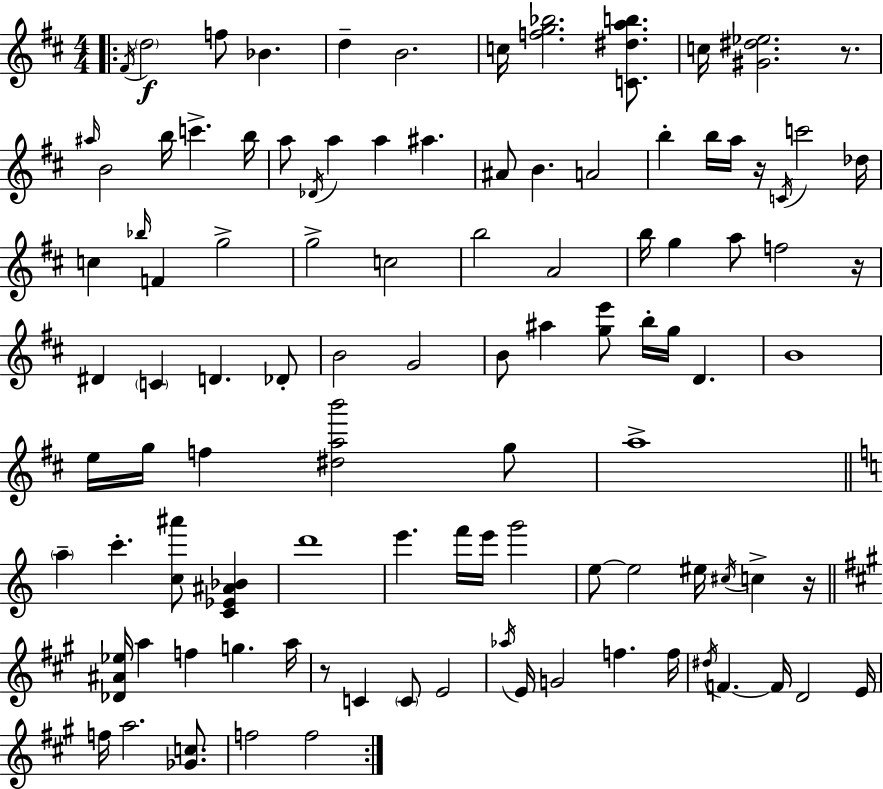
{F#4/s} D5/h F5/e Bb4/q. D5/q B4/h. C5/s [F5,G5,Bb5]/h. [C4,D#5,A5,B5]/e. C5/s [G#4,D#5,Eb5]/h. R/e. {A#5/s} B4/h B5/s C6/q. B5/s A5/e {Db4/s} A5/q A5/q A#5/q. A#4/e B4/q. A4/h B5/q B5/s A5/s R/s {C4/s} C6/h Db5/s C5/q {Bb5/s} F4/q G5/h G5/h C5/h B5/h A4/h B5/s G5/q A5/e F5/h R/s D#4/q C4/q D4/q. Db4/e B4/h G4/h B4/e A#5/q [G5,E6]/e B5/s G5/s D4/q. B4/w E5/s G5/s F5/q [D#5,A5,B6]/h G5/e A5/w A5/q C6/q. [C5,A#6]/e [C4,Eb4,A#4,Bb4]/q D6/w E6/q. F6/s E6/s G6/h E5/e E5/h E#5/s {C#5/s} C5/q R/s [Db4,A#4,Eb5]/s A5/q F5/q G5/q. A5/s R/e C4/q C4/e E4/h {Ab5/s} E4/s G4/h F5/q. F5/s {D#5/s} F4/q. F4/s D4/h E4/s F5/s A5/h. [Gb4,C5]/e. F5/h F5/h